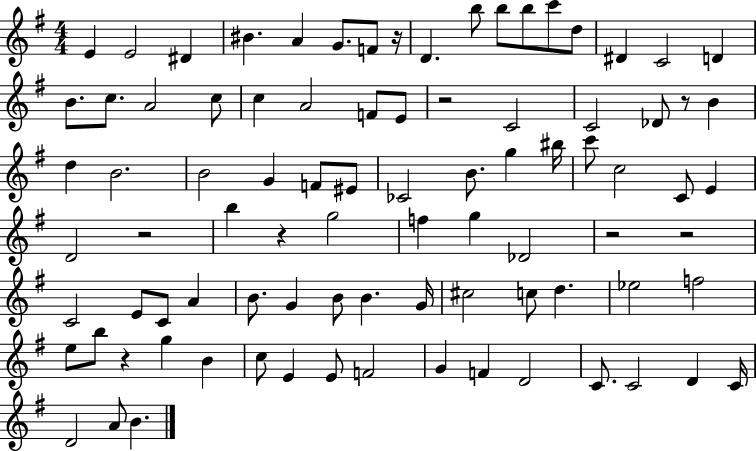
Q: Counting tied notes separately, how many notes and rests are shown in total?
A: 88